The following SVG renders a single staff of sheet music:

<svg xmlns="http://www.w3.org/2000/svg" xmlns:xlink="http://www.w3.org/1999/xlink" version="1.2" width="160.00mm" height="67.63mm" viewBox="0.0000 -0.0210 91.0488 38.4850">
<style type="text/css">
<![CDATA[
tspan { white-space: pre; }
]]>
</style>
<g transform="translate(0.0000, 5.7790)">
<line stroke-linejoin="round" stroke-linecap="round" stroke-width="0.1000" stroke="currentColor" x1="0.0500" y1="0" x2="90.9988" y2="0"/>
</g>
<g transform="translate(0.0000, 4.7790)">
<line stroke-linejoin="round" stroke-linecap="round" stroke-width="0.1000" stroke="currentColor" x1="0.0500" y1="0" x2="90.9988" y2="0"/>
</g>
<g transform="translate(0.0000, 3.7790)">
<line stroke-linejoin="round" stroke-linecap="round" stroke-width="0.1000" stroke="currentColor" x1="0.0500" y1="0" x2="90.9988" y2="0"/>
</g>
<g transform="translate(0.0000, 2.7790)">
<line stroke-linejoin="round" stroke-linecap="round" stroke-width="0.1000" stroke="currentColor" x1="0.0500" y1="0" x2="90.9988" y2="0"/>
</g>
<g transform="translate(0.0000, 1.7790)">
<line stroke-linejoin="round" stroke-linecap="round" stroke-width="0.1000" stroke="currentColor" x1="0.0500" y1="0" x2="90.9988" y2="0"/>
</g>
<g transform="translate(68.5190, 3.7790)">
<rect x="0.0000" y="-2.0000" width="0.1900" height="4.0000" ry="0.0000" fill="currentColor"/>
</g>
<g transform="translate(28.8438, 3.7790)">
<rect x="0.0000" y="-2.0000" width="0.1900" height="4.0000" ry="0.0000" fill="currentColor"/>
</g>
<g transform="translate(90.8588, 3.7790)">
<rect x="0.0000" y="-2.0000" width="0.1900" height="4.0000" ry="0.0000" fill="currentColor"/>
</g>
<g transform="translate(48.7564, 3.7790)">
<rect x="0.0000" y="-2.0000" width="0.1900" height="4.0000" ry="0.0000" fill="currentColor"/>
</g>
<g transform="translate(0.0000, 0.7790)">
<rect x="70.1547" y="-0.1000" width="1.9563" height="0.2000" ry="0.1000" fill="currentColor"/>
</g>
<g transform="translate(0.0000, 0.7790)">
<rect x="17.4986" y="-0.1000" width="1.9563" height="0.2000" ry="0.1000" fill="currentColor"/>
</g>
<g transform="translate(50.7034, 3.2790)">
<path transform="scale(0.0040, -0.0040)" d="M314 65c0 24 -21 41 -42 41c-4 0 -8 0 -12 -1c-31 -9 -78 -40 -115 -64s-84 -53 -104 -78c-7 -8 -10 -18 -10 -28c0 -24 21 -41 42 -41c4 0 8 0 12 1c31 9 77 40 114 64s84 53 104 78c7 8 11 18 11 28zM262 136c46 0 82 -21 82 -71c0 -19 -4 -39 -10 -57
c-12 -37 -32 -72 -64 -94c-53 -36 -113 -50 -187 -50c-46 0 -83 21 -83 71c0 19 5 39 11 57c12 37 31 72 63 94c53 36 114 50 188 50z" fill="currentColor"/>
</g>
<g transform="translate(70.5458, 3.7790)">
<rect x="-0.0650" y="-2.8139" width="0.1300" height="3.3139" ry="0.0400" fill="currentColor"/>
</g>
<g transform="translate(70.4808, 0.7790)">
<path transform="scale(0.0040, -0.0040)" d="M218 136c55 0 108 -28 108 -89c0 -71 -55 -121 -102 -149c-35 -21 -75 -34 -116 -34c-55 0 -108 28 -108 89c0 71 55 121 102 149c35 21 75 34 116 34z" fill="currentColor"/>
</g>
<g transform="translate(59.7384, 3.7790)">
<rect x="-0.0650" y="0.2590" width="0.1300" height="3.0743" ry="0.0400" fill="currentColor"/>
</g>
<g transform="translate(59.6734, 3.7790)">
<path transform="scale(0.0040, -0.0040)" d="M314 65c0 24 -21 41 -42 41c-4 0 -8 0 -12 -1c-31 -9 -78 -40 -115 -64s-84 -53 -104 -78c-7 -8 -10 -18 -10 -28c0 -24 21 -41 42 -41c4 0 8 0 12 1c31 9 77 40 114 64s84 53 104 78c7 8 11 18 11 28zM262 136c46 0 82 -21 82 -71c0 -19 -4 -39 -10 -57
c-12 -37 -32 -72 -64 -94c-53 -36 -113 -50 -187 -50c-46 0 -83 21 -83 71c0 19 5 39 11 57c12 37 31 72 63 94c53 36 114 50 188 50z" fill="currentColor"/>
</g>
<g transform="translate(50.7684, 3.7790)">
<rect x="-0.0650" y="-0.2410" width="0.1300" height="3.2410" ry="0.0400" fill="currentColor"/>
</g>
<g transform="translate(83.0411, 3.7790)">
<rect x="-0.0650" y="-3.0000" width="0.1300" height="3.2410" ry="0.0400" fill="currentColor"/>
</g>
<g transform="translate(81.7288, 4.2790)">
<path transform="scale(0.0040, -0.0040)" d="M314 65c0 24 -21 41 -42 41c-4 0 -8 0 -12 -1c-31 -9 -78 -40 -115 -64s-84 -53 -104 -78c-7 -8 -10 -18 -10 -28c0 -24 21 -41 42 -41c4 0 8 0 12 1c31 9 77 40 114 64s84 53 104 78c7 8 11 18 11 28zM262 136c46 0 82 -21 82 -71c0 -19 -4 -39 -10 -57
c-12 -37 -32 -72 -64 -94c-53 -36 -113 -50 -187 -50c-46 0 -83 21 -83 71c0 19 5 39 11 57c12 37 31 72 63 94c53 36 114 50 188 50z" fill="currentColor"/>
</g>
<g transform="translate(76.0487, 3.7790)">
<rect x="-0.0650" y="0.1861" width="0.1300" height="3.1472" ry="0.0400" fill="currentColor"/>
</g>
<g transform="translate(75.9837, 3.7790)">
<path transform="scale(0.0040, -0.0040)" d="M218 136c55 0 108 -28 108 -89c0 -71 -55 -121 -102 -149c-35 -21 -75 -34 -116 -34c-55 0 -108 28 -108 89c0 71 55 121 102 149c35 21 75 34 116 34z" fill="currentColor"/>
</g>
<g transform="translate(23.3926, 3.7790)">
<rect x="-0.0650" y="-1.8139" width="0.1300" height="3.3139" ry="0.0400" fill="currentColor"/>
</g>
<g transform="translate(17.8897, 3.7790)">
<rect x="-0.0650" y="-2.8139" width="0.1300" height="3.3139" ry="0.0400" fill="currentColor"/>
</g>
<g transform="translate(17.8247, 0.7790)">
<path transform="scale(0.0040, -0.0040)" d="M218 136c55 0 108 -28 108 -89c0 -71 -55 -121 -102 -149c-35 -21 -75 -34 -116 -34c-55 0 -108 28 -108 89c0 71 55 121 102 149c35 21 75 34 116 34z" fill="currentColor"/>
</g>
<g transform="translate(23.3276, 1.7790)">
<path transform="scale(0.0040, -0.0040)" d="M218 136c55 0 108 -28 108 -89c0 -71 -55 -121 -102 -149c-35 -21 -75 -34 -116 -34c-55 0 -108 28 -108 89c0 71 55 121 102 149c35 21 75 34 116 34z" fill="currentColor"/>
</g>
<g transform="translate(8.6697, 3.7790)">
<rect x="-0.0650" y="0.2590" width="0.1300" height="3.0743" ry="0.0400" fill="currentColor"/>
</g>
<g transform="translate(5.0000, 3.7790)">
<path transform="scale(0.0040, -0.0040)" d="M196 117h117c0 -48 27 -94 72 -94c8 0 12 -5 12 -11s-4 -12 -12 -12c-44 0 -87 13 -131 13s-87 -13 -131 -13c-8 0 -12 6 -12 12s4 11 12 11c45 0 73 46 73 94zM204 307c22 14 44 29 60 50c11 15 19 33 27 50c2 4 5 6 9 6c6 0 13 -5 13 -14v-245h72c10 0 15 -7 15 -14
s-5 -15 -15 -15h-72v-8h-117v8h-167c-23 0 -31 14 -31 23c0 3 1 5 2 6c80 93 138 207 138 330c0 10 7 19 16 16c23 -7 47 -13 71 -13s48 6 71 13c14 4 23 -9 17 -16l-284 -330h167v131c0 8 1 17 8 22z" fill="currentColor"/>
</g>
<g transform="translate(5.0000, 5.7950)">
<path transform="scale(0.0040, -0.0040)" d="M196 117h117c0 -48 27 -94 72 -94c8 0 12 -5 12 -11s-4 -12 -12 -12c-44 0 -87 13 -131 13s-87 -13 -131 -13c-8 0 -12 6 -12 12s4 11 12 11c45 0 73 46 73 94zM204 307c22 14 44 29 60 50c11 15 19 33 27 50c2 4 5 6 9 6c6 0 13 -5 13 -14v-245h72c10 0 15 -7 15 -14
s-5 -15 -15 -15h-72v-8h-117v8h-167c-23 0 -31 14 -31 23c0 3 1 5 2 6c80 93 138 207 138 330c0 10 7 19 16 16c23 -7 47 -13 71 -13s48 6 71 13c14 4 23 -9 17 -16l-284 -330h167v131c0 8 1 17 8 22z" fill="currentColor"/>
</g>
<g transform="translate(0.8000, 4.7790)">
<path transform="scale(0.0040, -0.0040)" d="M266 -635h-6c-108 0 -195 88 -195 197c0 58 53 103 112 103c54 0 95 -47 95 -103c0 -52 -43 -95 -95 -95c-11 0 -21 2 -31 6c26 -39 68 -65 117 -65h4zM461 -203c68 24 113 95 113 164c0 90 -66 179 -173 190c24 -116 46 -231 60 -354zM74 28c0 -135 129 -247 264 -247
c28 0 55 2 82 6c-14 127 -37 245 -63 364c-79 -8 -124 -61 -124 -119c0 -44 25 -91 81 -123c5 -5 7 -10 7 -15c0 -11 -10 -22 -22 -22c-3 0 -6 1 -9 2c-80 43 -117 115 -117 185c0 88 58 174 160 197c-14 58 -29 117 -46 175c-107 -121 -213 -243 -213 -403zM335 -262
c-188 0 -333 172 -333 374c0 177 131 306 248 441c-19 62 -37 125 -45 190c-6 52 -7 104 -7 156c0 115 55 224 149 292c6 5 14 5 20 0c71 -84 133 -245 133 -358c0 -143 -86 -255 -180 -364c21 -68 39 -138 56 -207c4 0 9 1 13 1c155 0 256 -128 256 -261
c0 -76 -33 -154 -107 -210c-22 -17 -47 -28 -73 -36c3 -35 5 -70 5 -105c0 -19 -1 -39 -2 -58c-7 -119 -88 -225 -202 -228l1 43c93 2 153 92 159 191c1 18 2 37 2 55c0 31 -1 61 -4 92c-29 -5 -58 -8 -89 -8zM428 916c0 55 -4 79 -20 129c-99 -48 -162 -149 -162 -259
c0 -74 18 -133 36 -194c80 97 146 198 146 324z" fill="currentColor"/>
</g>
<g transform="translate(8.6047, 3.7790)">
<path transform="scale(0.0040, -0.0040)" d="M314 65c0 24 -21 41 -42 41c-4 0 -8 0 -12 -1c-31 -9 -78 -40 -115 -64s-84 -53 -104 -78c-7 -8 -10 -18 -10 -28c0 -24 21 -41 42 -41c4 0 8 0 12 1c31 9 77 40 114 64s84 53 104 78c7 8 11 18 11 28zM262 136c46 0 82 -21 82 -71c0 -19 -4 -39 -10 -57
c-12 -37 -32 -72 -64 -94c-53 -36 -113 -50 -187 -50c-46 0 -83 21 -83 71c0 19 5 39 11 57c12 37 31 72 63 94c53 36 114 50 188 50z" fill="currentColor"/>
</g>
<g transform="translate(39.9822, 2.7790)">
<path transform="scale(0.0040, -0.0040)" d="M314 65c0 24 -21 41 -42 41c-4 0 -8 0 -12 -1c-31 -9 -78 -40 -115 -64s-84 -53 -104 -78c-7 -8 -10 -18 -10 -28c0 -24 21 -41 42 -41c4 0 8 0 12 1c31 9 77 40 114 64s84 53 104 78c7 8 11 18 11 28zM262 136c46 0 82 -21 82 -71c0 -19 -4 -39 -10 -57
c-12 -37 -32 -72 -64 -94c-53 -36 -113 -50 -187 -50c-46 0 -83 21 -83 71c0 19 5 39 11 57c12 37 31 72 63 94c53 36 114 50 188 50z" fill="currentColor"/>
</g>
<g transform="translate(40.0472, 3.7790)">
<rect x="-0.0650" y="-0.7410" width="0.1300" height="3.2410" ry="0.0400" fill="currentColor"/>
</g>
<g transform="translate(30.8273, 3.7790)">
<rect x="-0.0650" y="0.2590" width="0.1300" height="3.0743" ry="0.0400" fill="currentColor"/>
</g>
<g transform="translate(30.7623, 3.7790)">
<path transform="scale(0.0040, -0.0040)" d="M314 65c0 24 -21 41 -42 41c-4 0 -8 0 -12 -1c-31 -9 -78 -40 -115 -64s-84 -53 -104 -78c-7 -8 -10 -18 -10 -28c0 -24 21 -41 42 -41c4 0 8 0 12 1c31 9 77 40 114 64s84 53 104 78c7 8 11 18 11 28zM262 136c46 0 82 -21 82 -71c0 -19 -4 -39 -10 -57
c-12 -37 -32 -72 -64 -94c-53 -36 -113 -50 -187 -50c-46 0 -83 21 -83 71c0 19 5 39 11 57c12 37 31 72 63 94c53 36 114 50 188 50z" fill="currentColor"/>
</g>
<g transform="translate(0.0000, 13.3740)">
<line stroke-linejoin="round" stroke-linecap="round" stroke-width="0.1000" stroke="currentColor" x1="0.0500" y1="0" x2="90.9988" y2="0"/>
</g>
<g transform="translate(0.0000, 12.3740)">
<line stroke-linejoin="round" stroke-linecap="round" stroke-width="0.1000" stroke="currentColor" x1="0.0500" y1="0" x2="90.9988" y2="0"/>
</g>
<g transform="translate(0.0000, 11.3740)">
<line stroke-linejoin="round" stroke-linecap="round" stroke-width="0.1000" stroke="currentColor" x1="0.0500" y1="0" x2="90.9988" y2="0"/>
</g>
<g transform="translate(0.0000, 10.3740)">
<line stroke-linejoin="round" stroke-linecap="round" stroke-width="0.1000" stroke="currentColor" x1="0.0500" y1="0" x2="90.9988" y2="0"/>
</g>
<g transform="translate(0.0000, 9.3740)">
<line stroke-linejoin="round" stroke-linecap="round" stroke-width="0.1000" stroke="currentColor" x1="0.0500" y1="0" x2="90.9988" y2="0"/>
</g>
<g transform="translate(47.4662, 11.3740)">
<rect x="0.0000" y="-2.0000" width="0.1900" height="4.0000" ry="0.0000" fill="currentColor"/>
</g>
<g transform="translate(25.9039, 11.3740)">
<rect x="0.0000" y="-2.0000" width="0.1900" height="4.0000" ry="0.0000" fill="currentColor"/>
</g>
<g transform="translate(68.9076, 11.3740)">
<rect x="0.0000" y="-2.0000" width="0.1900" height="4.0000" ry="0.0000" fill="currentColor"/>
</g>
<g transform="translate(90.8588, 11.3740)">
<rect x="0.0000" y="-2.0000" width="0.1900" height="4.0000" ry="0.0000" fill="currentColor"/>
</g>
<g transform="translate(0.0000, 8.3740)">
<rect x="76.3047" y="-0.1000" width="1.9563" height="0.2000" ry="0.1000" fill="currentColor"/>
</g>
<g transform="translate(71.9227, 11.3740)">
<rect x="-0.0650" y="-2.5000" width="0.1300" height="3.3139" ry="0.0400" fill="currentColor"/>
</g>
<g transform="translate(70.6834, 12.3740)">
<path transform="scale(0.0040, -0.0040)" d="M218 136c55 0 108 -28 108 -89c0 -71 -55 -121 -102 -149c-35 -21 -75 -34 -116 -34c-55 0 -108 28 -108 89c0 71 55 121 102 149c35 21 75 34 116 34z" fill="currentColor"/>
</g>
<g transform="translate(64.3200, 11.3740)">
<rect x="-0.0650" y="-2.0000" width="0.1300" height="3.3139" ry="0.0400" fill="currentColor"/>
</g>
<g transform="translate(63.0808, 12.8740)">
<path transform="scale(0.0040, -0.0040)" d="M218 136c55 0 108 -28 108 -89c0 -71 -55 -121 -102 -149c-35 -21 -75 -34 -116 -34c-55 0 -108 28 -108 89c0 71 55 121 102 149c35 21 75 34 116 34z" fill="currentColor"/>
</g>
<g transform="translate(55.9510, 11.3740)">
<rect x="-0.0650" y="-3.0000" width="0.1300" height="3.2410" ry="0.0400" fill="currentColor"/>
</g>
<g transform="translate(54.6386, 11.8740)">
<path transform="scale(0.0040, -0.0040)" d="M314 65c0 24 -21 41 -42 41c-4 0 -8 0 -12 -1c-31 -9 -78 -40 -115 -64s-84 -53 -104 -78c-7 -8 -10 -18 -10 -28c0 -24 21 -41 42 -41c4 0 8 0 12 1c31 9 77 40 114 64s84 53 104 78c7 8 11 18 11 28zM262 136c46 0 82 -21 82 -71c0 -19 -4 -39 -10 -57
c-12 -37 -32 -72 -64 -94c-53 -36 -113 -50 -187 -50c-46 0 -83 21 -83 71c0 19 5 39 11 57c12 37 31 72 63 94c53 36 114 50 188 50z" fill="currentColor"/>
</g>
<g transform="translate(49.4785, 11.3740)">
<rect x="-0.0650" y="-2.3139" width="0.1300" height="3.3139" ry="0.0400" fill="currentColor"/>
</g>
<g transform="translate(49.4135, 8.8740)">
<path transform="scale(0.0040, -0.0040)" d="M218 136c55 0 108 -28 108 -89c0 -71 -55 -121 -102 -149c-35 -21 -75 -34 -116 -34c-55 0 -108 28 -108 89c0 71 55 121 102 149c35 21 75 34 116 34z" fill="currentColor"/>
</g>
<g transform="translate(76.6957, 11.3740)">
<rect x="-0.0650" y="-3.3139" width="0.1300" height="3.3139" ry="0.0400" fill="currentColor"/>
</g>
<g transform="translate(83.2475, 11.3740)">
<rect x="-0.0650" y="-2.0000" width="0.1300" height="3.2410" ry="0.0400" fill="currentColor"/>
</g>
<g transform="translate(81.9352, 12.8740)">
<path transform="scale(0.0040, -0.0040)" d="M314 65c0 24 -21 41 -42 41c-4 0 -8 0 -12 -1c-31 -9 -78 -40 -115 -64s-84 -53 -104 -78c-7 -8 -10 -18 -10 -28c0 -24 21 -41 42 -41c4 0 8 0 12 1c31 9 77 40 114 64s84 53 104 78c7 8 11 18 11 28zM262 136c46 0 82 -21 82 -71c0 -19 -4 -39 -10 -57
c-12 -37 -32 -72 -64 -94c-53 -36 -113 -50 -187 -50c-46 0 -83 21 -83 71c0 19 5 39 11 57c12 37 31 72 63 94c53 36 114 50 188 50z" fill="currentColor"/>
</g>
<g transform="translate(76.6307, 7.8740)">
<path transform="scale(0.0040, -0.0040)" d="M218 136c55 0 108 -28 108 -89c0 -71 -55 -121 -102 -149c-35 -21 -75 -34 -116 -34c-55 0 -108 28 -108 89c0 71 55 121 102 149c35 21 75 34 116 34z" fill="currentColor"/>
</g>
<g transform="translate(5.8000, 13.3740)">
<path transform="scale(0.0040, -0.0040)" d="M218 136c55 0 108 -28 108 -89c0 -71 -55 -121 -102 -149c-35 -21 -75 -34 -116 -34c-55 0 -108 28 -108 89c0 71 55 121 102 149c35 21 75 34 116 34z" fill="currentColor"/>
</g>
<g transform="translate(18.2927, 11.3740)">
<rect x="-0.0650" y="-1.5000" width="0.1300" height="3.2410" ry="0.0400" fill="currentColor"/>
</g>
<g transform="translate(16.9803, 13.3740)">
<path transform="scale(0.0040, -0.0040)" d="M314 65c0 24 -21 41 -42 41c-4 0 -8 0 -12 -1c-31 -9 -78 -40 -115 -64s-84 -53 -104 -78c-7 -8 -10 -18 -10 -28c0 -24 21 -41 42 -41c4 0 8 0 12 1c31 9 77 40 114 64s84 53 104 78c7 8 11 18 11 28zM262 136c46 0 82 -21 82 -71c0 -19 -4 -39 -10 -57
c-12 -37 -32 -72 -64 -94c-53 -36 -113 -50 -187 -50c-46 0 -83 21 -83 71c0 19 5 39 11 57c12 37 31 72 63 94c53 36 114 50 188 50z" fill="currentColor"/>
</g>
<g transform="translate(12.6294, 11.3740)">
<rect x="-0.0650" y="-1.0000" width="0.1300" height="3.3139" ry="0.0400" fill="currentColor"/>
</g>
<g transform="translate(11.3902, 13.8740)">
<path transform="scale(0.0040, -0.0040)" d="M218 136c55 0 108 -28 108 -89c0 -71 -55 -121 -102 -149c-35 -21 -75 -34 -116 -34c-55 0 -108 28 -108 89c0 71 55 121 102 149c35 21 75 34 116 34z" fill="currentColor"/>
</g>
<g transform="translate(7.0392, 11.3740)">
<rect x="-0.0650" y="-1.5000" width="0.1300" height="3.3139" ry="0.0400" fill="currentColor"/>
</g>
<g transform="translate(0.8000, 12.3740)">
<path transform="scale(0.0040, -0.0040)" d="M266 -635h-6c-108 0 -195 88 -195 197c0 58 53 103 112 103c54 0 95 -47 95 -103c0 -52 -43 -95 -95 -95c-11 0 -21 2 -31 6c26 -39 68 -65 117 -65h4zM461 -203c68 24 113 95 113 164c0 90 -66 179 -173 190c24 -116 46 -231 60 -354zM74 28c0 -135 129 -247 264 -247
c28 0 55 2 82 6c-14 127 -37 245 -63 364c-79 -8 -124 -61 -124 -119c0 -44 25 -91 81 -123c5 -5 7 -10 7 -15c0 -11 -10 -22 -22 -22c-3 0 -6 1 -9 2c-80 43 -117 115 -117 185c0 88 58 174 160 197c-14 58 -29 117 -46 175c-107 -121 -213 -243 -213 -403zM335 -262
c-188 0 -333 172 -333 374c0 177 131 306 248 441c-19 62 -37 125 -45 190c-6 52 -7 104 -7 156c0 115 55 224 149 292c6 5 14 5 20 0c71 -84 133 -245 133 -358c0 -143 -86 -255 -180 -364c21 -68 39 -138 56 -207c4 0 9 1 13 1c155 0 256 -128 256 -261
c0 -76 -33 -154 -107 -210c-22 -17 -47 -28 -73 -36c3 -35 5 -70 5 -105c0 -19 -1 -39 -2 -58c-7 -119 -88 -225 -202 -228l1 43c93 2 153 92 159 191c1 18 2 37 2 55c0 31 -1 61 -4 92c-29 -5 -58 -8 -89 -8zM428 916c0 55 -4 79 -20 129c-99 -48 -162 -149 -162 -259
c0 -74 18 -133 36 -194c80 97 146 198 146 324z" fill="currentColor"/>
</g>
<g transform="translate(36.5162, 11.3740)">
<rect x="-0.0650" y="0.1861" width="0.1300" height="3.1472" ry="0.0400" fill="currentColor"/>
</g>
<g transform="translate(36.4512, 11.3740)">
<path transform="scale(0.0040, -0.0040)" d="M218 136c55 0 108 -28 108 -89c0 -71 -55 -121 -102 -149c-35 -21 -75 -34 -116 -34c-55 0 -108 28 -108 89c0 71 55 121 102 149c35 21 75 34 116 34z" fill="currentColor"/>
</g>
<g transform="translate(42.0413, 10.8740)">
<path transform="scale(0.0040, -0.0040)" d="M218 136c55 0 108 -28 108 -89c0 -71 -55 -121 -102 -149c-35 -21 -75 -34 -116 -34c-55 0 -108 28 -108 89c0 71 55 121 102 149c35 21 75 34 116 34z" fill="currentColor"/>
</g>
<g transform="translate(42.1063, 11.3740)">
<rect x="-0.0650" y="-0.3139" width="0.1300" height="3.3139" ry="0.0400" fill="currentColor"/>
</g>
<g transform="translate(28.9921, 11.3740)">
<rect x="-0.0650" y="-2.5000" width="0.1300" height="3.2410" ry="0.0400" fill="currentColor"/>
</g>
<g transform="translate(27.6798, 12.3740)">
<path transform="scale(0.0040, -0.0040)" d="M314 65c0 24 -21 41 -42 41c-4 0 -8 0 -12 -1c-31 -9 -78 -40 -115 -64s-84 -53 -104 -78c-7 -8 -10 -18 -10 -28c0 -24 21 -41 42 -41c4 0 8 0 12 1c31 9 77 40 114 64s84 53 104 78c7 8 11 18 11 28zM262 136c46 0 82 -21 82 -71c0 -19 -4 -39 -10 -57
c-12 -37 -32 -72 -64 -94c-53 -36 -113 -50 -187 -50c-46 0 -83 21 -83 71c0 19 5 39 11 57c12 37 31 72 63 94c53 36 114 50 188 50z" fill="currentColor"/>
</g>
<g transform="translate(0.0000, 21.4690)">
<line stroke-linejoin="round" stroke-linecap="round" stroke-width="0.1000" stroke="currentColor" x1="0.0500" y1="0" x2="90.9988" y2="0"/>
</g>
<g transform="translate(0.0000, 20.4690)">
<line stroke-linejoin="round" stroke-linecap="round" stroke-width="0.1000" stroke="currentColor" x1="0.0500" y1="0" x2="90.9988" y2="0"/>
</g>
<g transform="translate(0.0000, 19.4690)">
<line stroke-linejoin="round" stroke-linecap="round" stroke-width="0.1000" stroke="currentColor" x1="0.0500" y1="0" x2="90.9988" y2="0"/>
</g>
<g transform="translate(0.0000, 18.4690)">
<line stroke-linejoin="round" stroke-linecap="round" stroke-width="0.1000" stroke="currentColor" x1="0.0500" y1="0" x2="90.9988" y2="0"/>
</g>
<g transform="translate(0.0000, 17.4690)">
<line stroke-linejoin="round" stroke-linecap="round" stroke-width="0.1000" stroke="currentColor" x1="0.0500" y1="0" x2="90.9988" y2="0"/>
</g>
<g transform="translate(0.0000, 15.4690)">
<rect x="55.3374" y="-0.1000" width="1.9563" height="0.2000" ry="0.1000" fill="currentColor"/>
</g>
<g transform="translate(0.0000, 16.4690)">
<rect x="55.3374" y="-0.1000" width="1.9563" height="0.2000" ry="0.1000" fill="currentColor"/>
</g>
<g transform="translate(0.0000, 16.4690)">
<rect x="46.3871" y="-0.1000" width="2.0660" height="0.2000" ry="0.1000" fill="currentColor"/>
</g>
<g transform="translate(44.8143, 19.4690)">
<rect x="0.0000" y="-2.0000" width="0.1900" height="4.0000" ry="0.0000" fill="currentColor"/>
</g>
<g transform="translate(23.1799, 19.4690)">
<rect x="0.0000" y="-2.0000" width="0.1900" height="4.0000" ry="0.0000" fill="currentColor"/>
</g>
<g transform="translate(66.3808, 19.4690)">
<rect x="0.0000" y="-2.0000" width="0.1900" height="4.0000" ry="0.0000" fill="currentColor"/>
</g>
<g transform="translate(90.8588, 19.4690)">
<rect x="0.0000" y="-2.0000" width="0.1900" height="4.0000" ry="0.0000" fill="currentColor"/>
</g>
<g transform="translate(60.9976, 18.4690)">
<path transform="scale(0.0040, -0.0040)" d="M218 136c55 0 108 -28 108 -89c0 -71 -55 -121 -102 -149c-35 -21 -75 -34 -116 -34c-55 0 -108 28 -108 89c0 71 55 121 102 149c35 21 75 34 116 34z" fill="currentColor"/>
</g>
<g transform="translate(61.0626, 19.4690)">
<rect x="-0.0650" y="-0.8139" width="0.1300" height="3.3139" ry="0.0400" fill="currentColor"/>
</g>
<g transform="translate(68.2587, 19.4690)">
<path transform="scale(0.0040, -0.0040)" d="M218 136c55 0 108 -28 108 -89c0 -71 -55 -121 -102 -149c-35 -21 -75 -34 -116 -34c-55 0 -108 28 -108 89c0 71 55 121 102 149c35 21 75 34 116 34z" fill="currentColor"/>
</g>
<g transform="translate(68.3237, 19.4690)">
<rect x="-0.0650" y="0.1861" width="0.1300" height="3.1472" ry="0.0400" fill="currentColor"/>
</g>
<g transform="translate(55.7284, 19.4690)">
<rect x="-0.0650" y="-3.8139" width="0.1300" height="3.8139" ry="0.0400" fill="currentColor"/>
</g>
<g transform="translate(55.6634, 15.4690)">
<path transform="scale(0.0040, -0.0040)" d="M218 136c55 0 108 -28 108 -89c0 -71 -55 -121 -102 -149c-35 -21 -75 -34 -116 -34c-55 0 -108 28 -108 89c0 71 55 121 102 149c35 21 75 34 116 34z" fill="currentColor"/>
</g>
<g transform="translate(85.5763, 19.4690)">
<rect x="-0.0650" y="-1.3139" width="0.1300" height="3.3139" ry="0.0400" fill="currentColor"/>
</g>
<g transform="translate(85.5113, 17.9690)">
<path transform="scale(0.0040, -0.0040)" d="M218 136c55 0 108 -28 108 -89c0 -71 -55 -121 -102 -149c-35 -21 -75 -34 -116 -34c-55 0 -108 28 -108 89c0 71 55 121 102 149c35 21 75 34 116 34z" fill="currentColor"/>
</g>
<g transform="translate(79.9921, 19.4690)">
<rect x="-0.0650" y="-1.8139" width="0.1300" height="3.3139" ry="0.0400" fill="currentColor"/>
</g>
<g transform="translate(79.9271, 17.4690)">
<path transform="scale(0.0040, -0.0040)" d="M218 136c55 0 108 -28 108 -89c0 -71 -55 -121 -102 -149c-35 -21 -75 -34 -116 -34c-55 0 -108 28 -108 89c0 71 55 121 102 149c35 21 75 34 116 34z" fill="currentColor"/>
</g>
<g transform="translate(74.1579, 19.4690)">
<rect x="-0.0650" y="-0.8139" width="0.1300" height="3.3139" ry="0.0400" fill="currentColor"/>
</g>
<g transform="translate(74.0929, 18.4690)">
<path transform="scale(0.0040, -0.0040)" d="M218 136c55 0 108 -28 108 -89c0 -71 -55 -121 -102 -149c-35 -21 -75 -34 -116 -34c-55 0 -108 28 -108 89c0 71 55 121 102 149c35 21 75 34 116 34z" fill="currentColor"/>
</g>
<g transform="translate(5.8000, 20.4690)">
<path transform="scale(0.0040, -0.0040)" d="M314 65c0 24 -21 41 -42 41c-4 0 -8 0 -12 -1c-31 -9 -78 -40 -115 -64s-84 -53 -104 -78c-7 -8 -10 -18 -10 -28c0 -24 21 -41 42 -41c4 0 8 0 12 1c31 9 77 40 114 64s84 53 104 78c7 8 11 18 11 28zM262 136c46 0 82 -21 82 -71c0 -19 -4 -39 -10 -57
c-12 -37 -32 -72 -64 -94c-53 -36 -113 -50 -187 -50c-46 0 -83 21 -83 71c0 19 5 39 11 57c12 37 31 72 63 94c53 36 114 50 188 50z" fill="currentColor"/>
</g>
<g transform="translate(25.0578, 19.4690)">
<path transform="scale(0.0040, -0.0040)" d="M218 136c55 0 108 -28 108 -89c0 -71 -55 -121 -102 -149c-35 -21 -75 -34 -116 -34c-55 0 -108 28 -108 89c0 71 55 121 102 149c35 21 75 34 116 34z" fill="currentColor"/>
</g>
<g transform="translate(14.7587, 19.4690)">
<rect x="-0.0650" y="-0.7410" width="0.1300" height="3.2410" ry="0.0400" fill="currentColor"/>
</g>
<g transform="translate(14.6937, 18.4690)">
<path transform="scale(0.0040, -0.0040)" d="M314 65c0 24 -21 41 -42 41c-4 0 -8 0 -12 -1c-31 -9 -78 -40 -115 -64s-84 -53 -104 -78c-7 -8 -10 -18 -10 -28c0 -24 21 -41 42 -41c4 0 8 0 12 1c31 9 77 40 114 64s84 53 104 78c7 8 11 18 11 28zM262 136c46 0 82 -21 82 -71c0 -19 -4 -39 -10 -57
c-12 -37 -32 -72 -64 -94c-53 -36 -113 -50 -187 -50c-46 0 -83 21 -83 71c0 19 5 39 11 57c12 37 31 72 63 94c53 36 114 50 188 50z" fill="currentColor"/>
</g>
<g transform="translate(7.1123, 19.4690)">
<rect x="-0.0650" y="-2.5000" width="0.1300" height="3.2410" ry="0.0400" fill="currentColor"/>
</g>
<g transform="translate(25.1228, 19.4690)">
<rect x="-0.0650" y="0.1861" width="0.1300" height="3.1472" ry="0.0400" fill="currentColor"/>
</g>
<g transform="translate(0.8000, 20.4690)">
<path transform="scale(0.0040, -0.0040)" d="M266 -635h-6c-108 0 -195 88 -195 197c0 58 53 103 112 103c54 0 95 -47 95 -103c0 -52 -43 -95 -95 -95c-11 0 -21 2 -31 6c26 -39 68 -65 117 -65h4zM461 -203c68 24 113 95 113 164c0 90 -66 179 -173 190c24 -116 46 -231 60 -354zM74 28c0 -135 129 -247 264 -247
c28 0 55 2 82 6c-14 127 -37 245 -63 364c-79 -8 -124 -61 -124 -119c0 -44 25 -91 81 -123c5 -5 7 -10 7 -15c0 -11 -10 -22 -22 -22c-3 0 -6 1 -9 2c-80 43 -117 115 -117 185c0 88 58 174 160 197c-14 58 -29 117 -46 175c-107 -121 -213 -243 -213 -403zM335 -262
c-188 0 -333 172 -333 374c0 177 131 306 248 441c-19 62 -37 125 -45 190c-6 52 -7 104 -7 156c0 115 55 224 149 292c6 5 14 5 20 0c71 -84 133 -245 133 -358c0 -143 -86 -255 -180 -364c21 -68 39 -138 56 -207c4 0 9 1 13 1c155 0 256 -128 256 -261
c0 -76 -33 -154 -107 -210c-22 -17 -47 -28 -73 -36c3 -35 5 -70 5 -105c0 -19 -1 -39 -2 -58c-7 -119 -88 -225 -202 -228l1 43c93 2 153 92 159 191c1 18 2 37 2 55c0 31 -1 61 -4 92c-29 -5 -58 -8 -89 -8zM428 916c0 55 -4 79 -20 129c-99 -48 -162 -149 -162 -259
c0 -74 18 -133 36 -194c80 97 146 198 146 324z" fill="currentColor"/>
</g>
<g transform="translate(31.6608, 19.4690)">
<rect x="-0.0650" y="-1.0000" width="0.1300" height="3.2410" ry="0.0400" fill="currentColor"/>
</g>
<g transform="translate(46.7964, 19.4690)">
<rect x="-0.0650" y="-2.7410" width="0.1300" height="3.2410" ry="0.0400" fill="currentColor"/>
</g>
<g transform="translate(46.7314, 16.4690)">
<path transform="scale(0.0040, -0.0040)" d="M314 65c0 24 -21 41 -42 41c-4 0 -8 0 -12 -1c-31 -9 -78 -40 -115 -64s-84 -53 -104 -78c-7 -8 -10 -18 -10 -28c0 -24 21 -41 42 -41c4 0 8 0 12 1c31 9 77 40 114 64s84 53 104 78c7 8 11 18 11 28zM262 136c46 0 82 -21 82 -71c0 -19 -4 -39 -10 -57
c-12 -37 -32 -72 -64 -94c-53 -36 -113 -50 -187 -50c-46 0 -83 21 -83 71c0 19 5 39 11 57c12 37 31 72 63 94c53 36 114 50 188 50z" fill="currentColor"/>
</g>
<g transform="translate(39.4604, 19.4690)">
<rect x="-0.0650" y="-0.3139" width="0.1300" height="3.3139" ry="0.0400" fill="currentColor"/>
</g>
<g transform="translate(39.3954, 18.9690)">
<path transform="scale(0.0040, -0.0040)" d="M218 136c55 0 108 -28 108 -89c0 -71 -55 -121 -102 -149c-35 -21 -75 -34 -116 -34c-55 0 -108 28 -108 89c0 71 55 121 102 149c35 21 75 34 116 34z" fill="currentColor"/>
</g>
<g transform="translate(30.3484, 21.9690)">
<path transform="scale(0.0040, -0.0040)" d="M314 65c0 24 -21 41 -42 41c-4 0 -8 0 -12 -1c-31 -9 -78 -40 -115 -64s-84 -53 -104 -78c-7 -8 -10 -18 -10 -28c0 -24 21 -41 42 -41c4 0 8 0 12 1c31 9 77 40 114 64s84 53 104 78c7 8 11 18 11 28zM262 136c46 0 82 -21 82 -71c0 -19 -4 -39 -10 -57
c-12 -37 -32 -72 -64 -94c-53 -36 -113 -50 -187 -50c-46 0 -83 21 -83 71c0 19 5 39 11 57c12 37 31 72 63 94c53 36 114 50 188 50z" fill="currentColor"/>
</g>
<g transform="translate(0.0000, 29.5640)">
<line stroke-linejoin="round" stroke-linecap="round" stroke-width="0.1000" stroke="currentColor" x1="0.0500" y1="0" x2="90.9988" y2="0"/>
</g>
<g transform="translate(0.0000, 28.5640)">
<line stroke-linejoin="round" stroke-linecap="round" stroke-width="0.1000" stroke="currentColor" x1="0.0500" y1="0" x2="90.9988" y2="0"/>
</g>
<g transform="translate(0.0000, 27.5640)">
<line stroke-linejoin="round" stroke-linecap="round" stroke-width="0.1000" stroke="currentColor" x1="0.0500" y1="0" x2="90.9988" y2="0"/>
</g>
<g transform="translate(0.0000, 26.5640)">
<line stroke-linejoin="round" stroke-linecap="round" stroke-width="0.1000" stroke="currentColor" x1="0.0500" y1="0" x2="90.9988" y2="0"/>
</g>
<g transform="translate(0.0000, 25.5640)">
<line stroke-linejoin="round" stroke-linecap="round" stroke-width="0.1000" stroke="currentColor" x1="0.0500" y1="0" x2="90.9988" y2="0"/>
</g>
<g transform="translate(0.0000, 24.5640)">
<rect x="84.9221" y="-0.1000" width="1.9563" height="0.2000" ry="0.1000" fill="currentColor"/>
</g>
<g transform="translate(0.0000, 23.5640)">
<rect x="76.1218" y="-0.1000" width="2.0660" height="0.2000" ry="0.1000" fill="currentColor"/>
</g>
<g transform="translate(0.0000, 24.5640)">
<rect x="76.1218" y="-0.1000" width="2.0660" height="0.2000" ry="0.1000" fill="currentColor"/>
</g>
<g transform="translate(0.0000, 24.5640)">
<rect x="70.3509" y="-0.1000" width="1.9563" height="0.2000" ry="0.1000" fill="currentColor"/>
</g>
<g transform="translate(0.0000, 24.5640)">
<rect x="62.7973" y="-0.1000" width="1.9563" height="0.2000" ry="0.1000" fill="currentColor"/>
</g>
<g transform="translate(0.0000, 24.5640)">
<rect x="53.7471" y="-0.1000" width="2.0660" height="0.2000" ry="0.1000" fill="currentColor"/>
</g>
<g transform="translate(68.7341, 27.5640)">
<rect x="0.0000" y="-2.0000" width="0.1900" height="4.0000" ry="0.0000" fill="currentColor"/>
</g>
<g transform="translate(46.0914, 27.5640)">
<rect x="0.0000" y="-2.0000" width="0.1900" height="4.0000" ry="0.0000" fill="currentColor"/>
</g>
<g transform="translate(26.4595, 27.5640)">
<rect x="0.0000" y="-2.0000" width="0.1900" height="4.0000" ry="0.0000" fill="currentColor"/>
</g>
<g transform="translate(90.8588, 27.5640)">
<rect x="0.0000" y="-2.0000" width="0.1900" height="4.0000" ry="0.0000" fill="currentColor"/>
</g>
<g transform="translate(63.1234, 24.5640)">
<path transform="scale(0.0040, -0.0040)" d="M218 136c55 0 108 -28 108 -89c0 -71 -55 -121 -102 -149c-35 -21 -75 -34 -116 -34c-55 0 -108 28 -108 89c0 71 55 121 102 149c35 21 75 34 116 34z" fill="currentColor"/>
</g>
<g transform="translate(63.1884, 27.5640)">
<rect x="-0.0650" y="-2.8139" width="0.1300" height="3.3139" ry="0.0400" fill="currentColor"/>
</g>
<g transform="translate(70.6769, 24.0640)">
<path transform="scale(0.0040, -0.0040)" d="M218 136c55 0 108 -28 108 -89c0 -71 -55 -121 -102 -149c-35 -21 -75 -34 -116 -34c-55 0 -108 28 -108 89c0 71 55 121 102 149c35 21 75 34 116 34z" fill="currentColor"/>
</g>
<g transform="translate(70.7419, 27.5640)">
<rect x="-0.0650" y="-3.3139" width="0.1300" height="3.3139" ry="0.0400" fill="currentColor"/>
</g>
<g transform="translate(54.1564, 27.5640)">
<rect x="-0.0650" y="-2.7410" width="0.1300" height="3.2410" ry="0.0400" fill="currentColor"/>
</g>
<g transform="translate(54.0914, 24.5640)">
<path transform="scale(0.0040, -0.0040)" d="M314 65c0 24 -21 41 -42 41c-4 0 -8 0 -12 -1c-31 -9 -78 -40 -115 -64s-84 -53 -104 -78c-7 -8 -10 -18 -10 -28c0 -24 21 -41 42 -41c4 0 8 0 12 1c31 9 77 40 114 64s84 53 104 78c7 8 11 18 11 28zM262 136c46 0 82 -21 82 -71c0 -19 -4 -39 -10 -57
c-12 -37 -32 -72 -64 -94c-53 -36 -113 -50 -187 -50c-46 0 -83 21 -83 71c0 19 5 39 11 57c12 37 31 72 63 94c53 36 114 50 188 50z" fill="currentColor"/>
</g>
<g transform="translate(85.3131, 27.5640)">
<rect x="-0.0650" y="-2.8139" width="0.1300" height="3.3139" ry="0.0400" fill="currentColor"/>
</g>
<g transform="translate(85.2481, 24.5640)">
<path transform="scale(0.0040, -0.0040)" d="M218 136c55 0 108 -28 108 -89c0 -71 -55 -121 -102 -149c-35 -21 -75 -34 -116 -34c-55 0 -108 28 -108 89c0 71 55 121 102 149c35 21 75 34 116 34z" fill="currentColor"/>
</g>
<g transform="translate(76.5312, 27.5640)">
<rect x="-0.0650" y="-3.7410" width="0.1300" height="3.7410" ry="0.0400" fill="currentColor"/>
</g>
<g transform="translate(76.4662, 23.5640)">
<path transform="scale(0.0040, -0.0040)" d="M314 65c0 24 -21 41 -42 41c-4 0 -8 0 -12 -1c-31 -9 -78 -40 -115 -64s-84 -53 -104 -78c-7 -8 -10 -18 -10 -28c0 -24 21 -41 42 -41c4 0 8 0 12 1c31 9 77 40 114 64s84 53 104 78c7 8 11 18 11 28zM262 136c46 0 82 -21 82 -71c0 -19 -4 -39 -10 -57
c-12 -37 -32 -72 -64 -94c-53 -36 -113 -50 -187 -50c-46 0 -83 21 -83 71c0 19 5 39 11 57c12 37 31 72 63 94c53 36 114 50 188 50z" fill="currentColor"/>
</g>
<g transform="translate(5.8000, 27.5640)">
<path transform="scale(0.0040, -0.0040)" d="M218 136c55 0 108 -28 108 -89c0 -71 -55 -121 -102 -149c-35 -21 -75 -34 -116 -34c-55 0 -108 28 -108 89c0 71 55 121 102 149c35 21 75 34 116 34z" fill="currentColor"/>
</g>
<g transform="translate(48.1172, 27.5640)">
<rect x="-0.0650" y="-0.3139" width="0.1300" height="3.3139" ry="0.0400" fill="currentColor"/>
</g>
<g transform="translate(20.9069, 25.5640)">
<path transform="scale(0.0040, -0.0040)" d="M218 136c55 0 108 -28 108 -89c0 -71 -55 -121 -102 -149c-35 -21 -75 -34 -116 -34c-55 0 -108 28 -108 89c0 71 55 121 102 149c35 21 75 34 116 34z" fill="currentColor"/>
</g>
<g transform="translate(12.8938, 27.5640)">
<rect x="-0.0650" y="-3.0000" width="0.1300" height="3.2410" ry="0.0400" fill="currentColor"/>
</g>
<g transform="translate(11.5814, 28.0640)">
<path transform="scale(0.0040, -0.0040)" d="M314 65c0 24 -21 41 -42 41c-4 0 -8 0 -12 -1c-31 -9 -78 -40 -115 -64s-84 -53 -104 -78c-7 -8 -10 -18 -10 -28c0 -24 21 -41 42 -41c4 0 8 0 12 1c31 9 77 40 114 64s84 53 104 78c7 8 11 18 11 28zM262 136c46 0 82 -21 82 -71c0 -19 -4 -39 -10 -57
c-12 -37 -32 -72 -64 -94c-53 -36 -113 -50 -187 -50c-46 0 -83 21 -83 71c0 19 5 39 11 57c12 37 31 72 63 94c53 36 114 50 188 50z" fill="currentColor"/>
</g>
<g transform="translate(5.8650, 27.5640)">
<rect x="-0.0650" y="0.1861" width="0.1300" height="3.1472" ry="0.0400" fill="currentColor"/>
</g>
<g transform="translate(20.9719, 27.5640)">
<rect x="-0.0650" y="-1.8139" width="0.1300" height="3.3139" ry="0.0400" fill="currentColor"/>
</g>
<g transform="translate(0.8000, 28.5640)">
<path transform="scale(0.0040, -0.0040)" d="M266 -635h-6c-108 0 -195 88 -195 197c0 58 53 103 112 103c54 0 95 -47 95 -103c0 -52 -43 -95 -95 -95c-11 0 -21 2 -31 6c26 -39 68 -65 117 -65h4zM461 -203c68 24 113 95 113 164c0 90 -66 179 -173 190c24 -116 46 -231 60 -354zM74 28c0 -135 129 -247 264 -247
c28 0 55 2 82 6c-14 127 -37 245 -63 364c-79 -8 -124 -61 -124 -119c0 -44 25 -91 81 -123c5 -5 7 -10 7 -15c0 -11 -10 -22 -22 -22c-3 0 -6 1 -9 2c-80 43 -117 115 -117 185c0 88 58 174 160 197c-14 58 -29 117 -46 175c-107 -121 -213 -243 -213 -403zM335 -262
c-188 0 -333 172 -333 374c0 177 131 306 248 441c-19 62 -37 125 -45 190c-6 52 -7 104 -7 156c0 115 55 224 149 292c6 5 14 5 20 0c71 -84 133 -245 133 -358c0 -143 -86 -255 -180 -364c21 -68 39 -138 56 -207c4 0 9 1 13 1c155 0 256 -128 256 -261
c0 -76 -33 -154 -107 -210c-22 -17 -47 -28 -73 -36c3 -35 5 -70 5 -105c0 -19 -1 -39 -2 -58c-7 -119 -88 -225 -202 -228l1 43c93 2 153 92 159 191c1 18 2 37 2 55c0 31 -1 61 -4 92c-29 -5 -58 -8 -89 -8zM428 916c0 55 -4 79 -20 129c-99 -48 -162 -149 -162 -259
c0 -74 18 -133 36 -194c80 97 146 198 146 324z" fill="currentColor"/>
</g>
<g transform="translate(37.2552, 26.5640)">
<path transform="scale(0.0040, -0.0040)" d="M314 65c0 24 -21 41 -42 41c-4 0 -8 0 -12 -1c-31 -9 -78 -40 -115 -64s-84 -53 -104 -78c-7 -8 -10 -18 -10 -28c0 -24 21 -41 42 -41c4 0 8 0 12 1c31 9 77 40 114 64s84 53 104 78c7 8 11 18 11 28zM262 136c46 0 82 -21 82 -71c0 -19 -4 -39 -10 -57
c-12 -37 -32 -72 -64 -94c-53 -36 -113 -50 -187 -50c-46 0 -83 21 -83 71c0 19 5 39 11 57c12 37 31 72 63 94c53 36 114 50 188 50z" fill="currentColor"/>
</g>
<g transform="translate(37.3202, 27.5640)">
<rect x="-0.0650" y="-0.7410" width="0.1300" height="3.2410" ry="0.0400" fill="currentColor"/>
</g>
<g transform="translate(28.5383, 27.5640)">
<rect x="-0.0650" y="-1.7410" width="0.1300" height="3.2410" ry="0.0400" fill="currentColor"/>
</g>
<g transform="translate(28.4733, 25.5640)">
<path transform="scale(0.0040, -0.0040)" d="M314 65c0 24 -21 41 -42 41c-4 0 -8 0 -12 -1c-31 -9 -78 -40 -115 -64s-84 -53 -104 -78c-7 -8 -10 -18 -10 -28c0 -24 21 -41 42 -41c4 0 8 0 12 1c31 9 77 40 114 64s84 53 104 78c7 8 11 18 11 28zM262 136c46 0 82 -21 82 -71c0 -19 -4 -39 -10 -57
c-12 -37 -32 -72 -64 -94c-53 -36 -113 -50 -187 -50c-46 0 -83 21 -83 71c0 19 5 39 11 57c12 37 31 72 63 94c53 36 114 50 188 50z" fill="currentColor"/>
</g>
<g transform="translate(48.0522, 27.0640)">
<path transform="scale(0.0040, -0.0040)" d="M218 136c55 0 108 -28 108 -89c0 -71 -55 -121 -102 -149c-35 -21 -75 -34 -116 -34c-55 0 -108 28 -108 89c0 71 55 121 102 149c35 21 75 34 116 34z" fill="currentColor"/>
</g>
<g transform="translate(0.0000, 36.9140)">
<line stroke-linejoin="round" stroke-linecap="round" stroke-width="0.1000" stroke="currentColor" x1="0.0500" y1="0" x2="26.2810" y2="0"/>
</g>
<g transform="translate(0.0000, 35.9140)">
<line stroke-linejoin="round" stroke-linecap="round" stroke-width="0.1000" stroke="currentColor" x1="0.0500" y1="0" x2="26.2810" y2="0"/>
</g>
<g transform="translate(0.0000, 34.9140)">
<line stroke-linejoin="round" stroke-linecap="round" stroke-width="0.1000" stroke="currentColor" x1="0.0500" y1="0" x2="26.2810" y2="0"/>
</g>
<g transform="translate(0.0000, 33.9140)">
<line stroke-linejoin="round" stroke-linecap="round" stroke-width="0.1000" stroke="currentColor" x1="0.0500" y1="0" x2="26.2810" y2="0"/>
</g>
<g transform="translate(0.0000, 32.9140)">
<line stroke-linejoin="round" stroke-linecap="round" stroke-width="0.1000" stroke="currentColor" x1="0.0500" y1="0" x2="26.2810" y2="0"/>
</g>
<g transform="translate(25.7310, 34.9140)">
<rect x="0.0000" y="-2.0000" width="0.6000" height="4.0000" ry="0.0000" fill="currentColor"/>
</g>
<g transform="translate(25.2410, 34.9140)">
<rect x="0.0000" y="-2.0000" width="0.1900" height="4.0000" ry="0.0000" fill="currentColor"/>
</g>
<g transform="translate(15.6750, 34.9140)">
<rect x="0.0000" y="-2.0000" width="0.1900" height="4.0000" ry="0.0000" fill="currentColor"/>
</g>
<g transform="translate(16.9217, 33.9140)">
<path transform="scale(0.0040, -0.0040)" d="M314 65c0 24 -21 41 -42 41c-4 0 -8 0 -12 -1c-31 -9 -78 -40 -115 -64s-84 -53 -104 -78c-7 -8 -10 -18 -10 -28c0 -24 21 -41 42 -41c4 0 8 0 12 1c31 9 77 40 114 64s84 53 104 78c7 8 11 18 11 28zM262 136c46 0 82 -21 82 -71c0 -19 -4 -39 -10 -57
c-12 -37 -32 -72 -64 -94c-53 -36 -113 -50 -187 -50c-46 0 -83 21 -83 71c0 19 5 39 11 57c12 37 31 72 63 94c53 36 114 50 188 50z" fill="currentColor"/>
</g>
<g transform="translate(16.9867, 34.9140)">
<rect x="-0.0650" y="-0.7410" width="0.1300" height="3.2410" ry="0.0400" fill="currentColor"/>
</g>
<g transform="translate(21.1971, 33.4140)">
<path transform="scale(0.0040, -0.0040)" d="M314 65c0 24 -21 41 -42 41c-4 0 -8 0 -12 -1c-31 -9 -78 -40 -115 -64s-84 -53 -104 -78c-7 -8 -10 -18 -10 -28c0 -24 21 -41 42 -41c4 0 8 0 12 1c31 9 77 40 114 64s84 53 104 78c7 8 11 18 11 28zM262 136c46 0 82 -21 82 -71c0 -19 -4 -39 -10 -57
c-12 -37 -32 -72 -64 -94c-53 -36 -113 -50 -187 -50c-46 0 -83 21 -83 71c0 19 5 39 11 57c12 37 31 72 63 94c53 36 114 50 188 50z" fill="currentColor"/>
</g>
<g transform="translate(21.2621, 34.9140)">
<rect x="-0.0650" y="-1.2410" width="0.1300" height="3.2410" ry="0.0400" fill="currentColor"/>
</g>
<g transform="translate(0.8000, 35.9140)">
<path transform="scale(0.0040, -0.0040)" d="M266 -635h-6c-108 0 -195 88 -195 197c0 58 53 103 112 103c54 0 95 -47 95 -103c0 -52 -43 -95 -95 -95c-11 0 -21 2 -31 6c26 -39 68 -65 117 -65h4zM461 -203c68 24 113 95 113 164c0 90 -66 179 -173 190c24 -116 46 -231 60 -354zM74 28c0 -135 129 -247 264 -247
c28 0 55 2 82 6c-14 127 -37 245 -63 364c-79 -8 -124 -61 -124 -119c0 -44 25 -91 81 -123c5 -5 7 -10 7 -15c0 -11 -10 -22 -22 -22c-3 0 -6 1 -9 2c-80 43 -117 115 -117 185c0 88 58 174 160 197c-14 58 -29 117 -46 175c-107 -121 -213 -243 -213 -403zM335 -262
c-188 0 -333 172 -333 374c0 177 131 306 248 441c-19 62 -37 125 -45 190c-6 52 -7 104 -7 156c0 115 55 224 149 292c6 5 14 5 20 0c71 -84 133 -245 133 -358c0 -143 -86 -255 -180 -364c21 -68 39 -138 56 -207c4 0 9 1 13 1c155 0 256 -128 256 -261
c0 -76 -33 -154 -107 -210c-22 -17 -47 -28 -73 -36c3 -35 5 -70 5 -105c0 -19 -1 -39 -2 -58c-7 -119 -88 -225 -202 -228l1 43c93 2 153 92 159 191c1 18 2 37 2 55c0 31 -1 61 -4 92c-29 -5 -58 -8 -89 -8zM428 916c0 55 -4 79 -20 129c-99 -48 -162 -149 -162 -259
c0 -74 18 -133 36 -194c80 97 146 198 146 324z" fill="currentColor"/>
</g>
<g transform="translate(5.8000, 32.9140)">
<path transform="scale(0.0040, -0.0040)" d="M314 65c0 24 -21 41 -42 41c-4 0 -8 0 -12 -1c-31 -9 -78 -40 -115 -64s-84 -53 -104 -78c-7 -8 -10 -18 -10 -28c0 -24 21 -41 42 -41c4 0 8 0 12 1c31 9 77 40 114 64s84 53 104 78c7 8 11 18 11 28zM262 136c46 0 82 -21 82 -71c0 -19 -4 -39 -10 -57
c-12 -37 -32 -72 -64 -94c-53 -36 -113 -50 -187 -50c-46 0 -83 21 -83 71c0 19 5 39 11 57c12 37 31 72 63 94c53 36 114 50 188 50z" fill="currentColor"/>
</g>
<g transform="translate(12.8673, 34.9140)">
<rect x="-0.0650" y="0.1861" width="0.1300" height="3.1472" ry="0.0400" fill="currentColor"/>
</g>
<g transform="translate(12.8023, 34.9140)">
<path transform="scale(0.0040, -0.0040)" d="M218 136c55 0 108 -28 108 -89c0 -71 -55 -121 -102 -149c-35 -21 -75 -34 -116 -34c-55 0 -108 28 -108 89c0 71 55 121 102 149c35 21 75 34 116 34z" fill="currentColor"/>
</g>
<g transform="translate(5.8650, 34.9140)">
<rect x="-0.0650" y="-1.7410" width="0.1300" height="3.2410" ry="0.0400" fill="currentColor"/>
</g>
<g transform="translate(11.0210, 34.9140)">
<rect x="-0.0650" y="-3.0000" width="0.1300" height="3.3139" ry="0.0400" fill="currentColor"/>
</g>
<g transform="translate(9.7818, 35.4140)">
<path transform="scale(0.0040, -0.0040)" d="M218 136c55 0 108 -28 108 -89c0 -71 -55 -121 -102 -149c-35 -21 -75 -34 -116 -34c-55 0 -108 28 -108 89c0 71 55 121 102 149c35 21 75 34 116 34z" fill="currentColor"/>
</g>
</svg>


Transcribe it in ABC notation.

X:1
T:
M:4/4
L:1/8
K:C
B4 a2 f2 | B4 d4 | c4 B4 | a2 B2 A4 |
E2 D2 E4 | G4 B2 c2 | g2 A4 F2 | G2 b2 F4 |
G4 d4 | B2 D4 c2 | a4 c'2 d2 | B2 d2 f2 e2 |
B2 A4 f2 | f4 d4 | c2 a4 a2 | b2 c'4 a2 |
f4 A2 B2 | d4 e4 |]